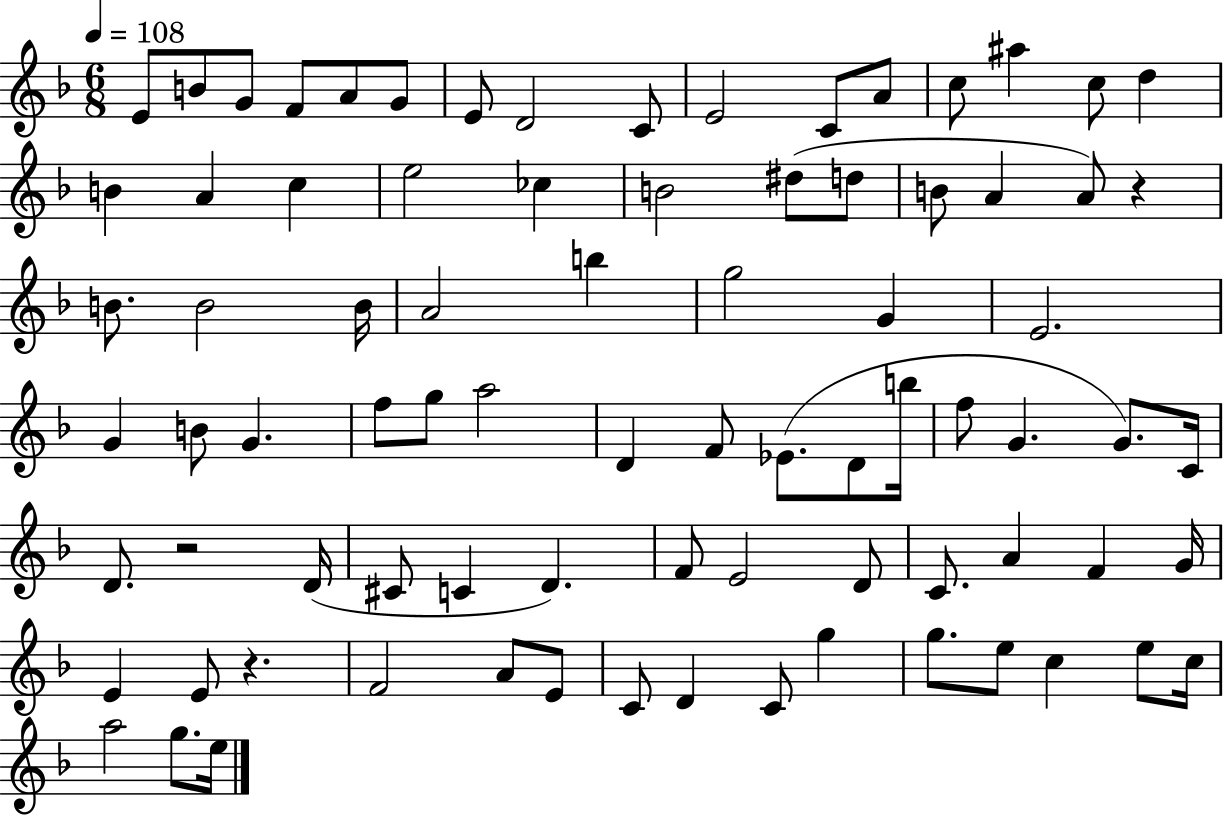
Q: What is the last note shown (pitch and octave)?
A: E5